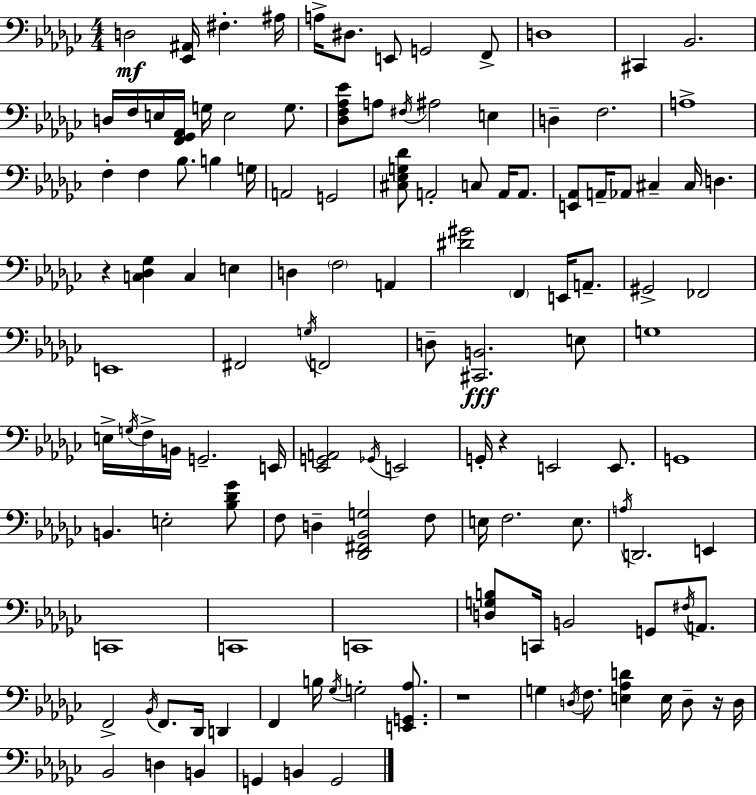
X:1
T:
M:4/4
L:1/8
K:Ebm clef=bass
!mf!=D,4 [E,,^A,,]/2 .^F,3 ^A,/2 | !accent!=A,/2 ^D,3/2 =E,, =G,,4 !accent!F,, | =D,8 | ^C,,2 B,,6 |
=D,/2 F,/2 =E,/2 [F,,G,,A,,]/2 =G,/2 =E,4 =G,3/2 | [D,F,A,E] =A, {/^F,/2} ^A,4 =E,2 | !tenuto!=D,2 F,6 | !accent!=A,8 |
.F,2 F,2 B,3/2 =B,2 =G,/2 | =A,,4 =G,,4 | [^C,E,=G,D] .=A,,4 =C, =A,,/2 =A,,3/2 | [=E,,A,,] !tenuto!=A,,/2 _A,, !tenuto!^C,2 ^C,/2 =D,3 |
z2 [=C,D,G,]2 =C,2 =E,2 | =D,2 F,4 =A,,2 | [^D^G]4 F,,2 =E,,/2 !tenuto!=A,,3/2 | !accent!^G,,4 _F,,4 |
=E,,8 | ^F,,4 {/=G,/2} =F,,4 | !tenuto!=D, !fff![^C,,=B,,]6 =E, | =G,8 |
!accent!=E,/2 {/=G,/2} !accent!F,/2 =B,,/2 !tenuto!=G,,6 =E,,/2 | [E,,=G,,=A,,]4 {/_G,,/2} =E,,4 | .=G,,/2 z2 =E,,4 =E,,3/2 | =G,,8 |
=B,,3 .=E,4 [_B,DG] | F, !tenuto!=D,2 [_D,,^F,,B,,=G,]4 =F, | =E,/2 F,6 =E,3/2 | {/=A,/2} =D,,6 =E,,2 |
=C,,8 | =C,,8 | =C,,8 | [=D,=G,=B,] =C,,/2 =B,,4 =G,, {/^F,/2} =A,,3/2 |
!accent!F,,4 {/B,,/2} F,,3/2 D,,/2 =D,,2 | F,,2 =B,/2 {/G,/2} .=G,4 [=E,,=G,,A,]3/2 | z8 | =G,2 {/=D,/2} F,3/2 [=E,A,=D]2 =E,/2 !tenuto!=D, z/2 =D,/2 |
B,,4 =D,2 =B,,2 | =G,,2 =B,,2 =G,,4 |]